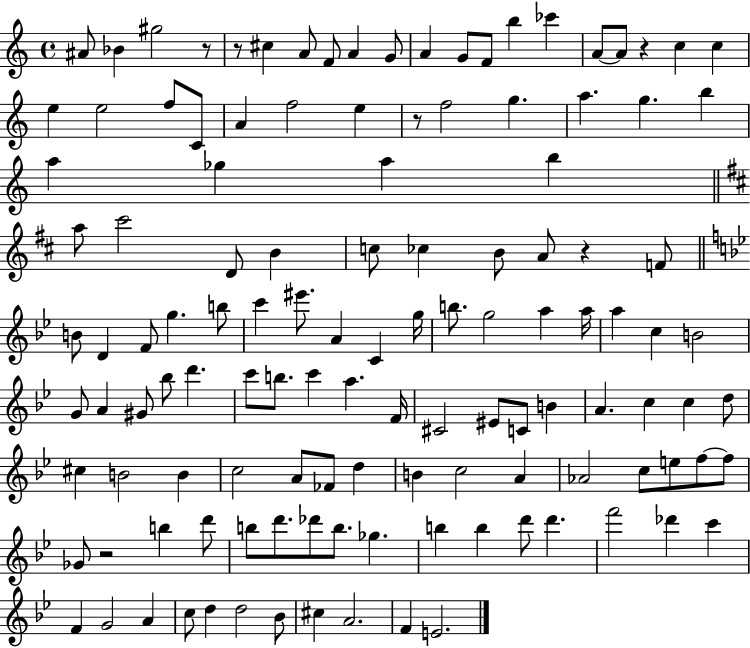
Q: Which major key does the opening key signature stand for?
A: C major